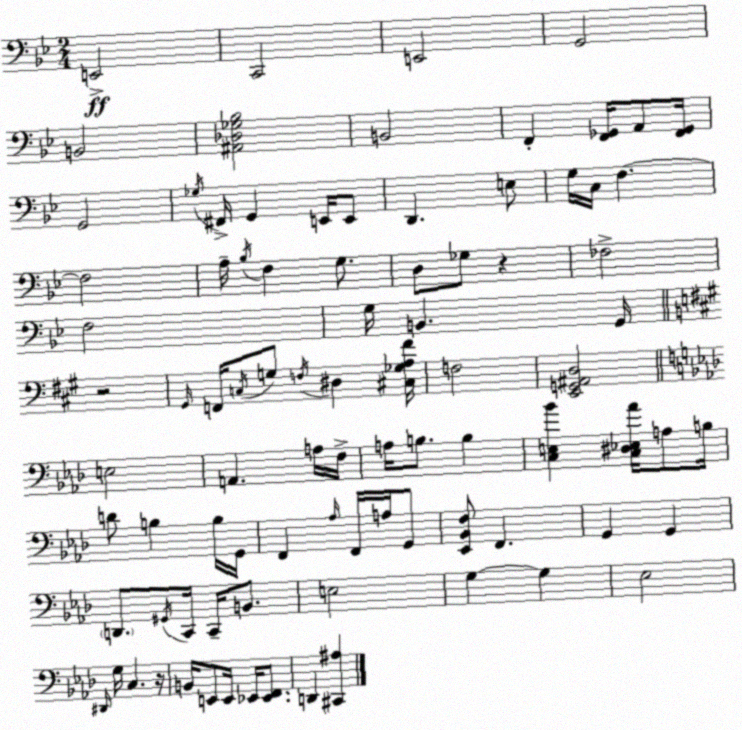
X:1
T:
M:2/4
L:1/8
K:Bb clef=bass
!ff!!accent!=E,,4 | C,,4 | =E,,4 | G,,4 |
=B,,4 | [^A,,_D,_G,B,]4 | =B,,4 | .F,,2 [F,,_G,,]/2 A,, [F,,_G,,]/2 |
G,,4 | {/_G,/2} !accent!^F,,/2 =G,,2 =E,,/2 =E,, | D,,3 =E, | G,/2 C,/2 F,3- |
F,4 | !tenuto!A,/2 {/B,/2} F,2 G,3/2 | D, _G, z2 | !accent!_F,4 |
F,4 | G,/2 =B,,3 G,,/2 ||
K:A clef=bass
z4 | {G,,/2} =F,,/2 {/=C,/2} =G, {/=F,/2} ^D,2 [^C,_G,A,^F]/2 | =F,4 | [E,,=G,,^A,,D,]4 ||
K:Ab clef=bass
=E,4 | =A,,3 =A,/2 !accent!F,/2 | =A,/2 =B,3/2 =B,2 | [C,=E,B]2 [C,^D,_E,A]/2 =A, =B,/2 |
=D =B,2 =B,/2 G,,/2 | F,,2 {A,/2} F,,/2 =A,/2 G,, | [E,,B,,F,] F,,3 | G,,2 G,,2 |
=D,,3/2 {/^G,,/2} C,,/2 !tenuto!C,,/2 =B,,3/2 | =E,4 | G,2- G,2 | E,4 |
{^D,,/2} G,/2 C,3 z/2 | =B,,/2 =E,, =E,,/2 _E,,/2 [_E,,F,,]3/2 | =D,,2 [^C,,^A,]2 |]